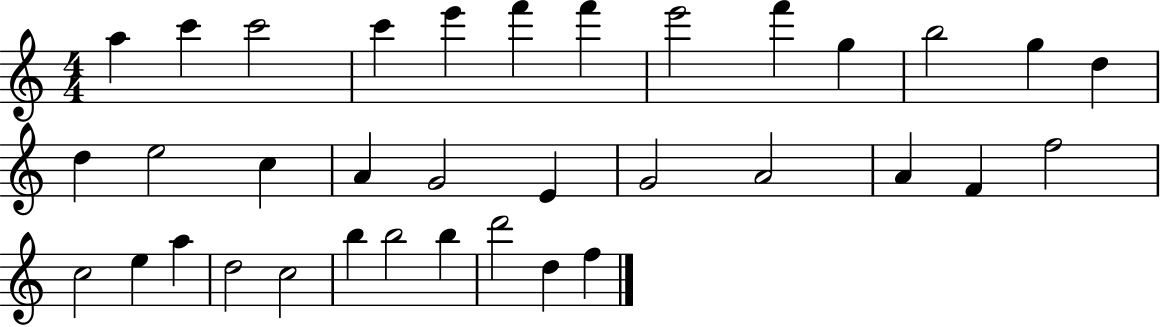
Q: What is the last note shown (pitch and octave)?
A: F5